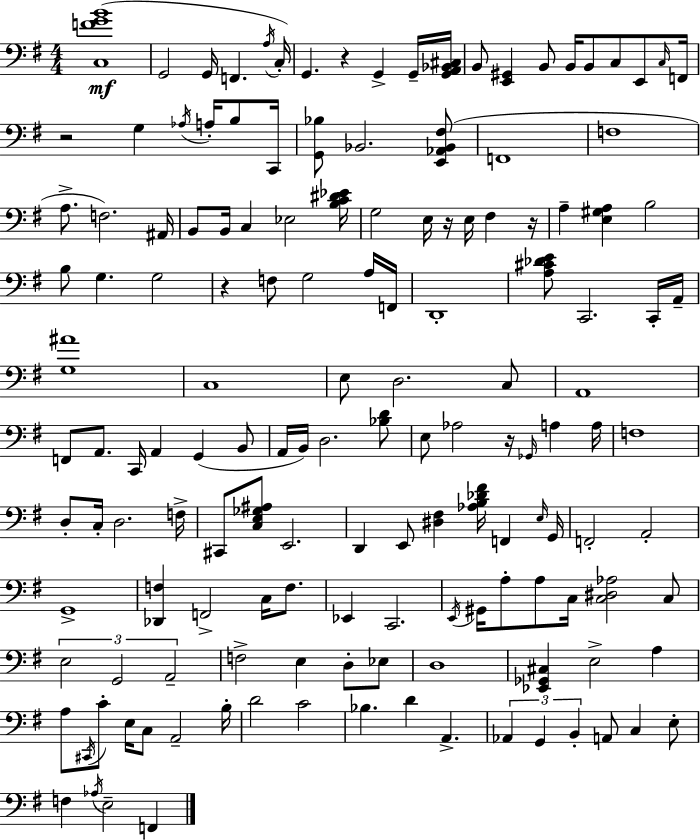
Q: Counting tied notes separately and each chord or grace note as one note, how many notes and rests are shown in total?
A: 147